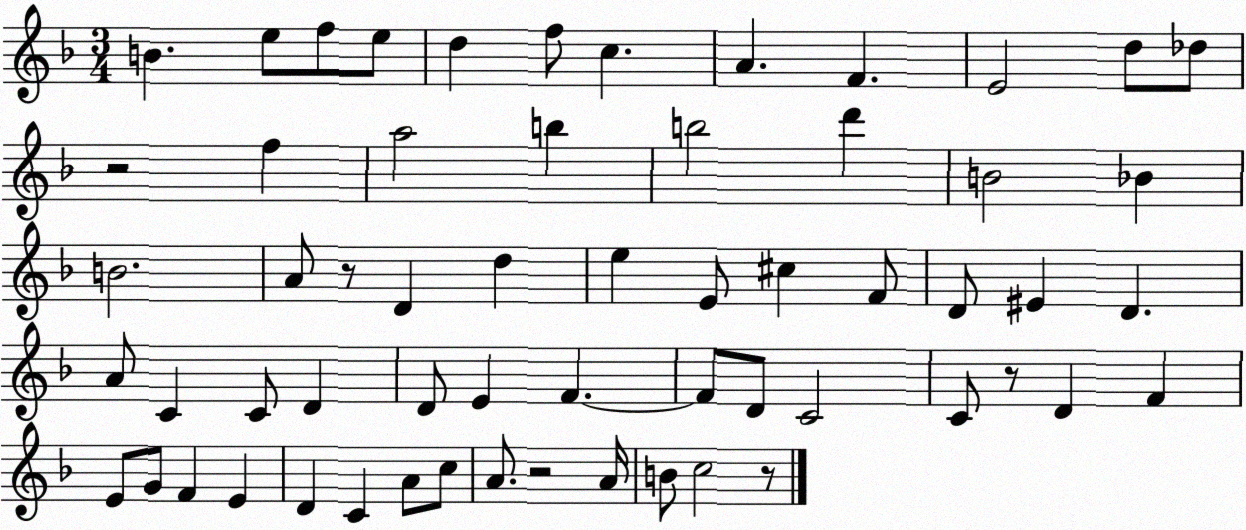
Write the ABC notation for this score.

X:1
T:
M:3/4
L:1/8
K:F
=B3 e f e | d2 f c3 | A3 F3 | E4 d _d |
z4 f2 | a4 =b2 | =b4 d'2 | =B4 _B2 |
=B6 | A z D2 d2 | e2 E ^c2 F | D ^E2 D3 |
A C2 C D2 | D E2 F3- | F D C4 | C z D2 F2 |
E G F2 E2 | D2 C2 A c | A3/2 z4 A/2 | =B c4 z |]